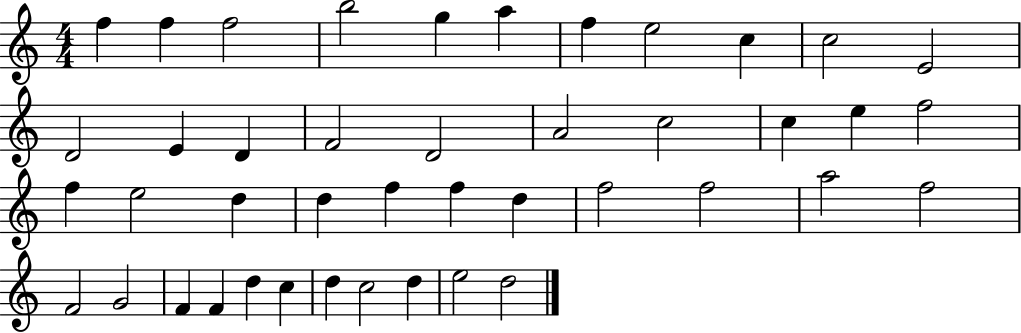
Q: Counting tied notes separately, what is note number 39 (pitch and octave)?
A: D5